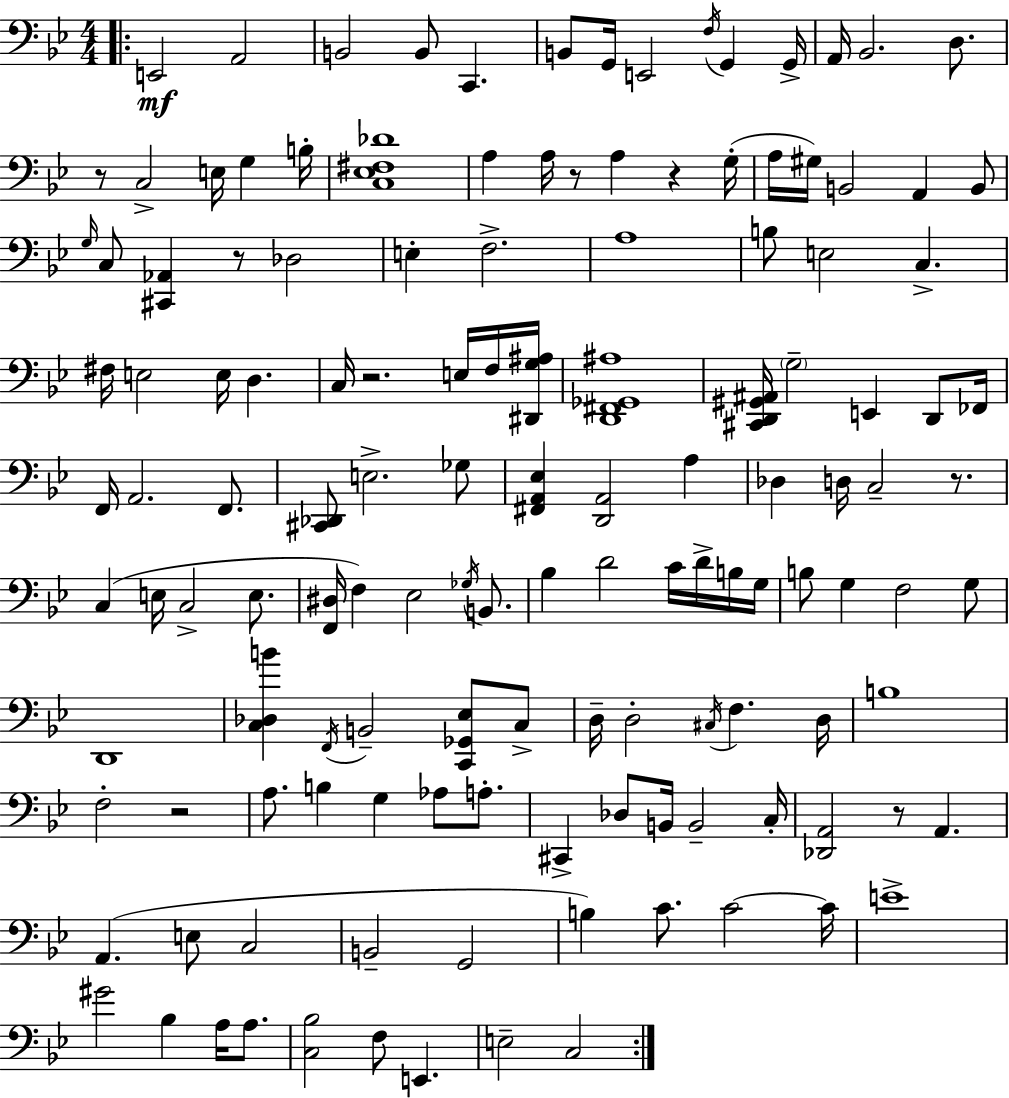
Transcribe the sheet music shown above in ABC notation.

X:1
T:
M:4/4
L:1/8
K:Gm clef=bass
|: !mf!=E,,4 A,,4 | =B,,4 =B,, C,,3 | =B,, G,,/2 =E,,4 {/F,/2} G,,2 !accent!G,,/2 | A,,/2 B,,6 D,3/2 |
z !accent!C,4 =E,/2 G,2 .=B,/2 | [C,E,^F,_D]8 | A,2 A,/2 z A,2 z2 (.G,/2 | A,/2 ^G,/2) =B,,4 A,,2 =B,, |
{G,/2} C, [^C,,_A,,]2 z _D,4 | .=E,2 !accent!F,6 | A,8 | =B, =E,4 !accent!C,3 |
^F,/2 =E,4 =E,/2 D,3 | C,/2 z6 =E,/2 F,/2 [^D,,G,^A,]/2 | [D,,^F,,_G,,^A,]8 | [^C,,D,,^G,,^A,,]/2 !tenuto!=G,4 =E,,2 D,, _F,,/2 |
F,,/2 A,,6 F,,3/2 | [^C,,_D,,] !accent!=E,6 _G, | [^F,,A,,E,]2 [D,,A,,]4 A,2 | _D,2 =D,/2 !tenuto!C,4 z3/2 |
(C,2 =E,/2 !accent!C,4 =E,3/2 | [F,,^D,]/2 F,2) E,4 {/_G,/2} =B,,3/2 | B,2 D4 C/2 !accent!D/2 =B,/2 G,/2 | =B, G,2 F,4 G, |
D,,8 | [C,_D,=B]2 {/F,,/2} !tenuto!=B,,4 [C,,_G,,E,] !accent!C, | !tenuto!D,/2 .D,4 {/^C,/2} F,3 D,/2 | =B,8 |
.F,4 z4 | A,3/2 =B,2 G,2 _A, .=A,3/2 | !accent!^C,,2 _D, =B,,/2 !tenuto!=B,,4 .=C,/2 | [_D,,A,,]4 z A,,3 |
(A,,3 =E, C,4 | !tenuto!=B,,4 G,,4 | =B,2) C3/2 C4- C/2 | !accent!=E8 |
^G4 B,2 A,/2 A,3/2 | [C,B,]4 F, =E,,3 | !tenuto!=E,4 C,4 :|